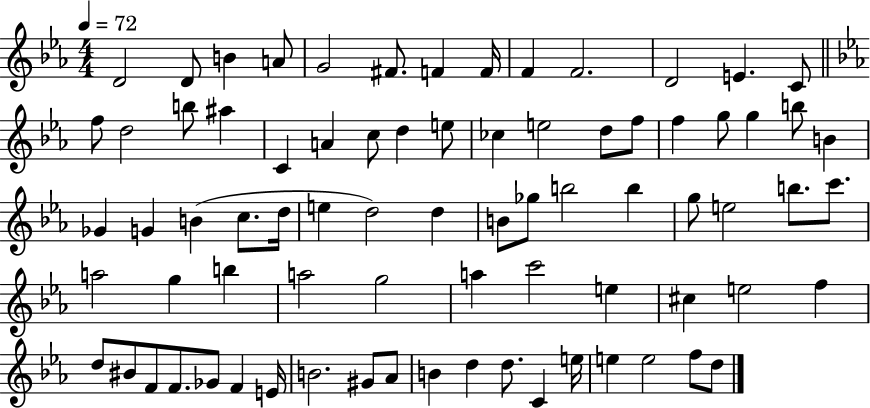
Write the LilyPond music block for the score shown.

{
  \clef treble
  \numericTimeSignature
  \time 4/4
  \key ees \major
  \tempo 4 = 72
  d'2 d'8 b'4 a'8 | g'2 fis'8. f'4 f'16 | f'4 f'2. | d'2 e'4. c'8 | \break \bar "||" \break \key ees \major f''8 d''2 b''8 ais''4 | c'4 a'4 c''8 d''4 e''8 | ces''4 e''2 d''8 f''8 | f''4 g''8 g''4 b''8 b'4 | \break ges'4 g'4 b'4( c''8. d''16 | e''4 d''2) d''4 | b'8 ges''8 b''2 b''4 | g''8 e''2 b''8. c'''8. | \break a''2 g''4 b''4 | a''2 g''2 | a''4 c'''2 e''4 | cis''4 e''2 f''4 | \break d''8 bis'8 f'8 f'8. ges'8 f'4 e'16 | b'2. gis'8 aes'8 | b'4 d''4 d''8. c'4 e''16 | e''4 e''2 f''8 d''8 | \break \bar "|."
}